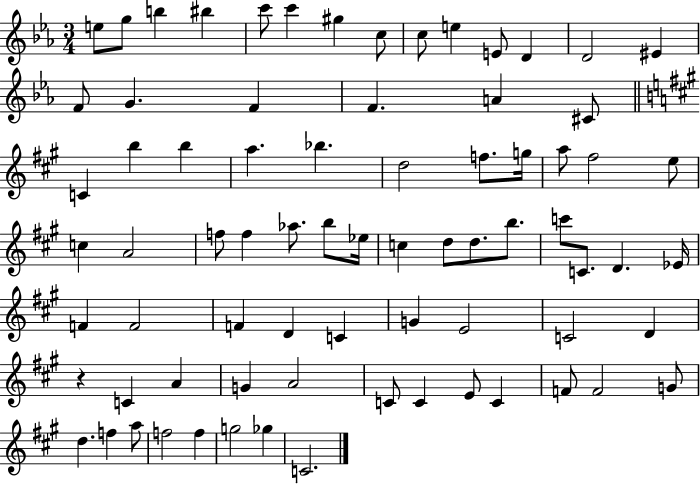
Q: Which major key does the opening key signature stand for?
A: Eb major